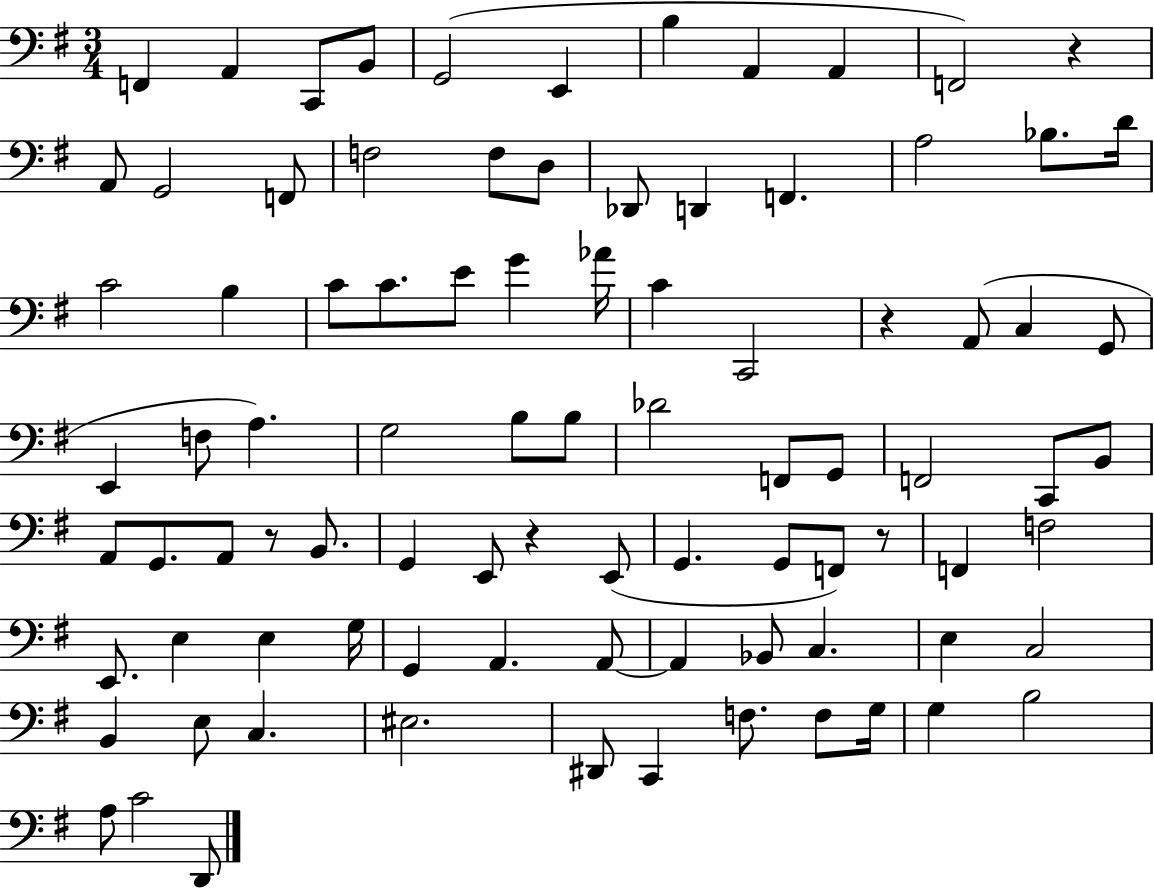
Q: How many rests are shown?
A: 5